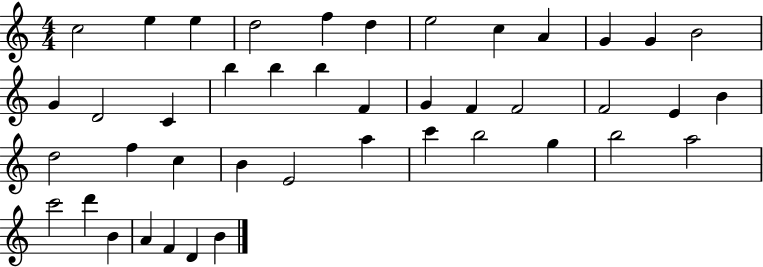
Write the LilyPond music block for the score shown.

{
  \clef treble
  \numericTimeSignature
  \time 4/4
  \key c \major
  c''2 e''4 e''4 | d''2 f''4 d''4 | e''2 c''4 a'4 | g'4 g'4 b'2 | \break g'4 d'2 c'4 | b''4 b''4 b''4 f'4 | g'4 f'4 f'2 | f'2 e'4 b'4 | \break d''2 f''4 c''4 | b'4 e'2 a''4 | c'''4 b''2 g''4 | b''2 a''2 | \break c'''2 d'''4 b'4 | a'4 f'4 d'4 b'4 | \bar "|."
}